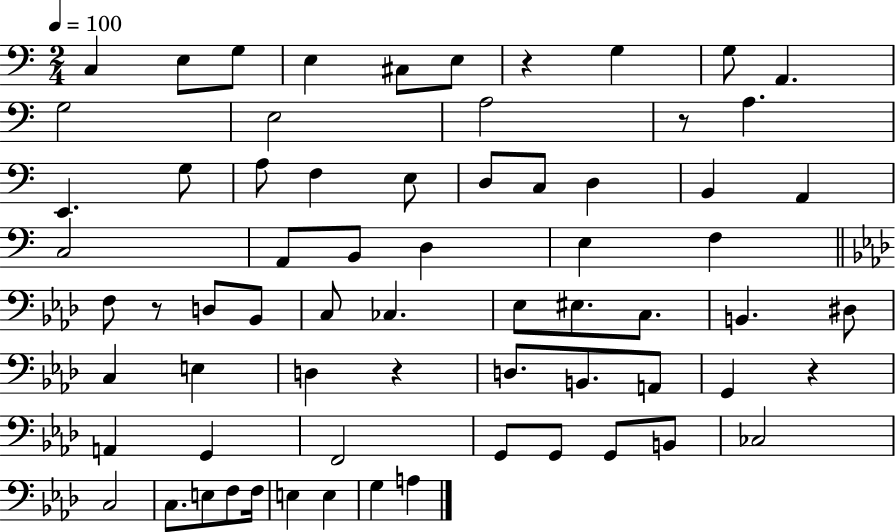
X:1
T:
M:2/4
L:1/8
Q:1/4=100
K:C clef=bass
C,2 E, G, | E,2 ^C, E, | z2 G,2 | G, A,,3 |
G,4 | E,4 | A,4 | z A,3 |
E,,3 G, | A, F,2 E, | D, C, D,2 | B,,2 A,,2 |
C,4 | A,, B,, D,2 | E,2 F,2 ||
K:Ab clef=bass
F, z =D, B,, | C, _C,3 | E, ^E,3/2 C,3/2 | =B,,3 ^D, |
C,2 =E,2 | =D,2 z2 | =D,3/2 =B,,3/2 =A,, | G,,2 z2 |
=A,,2 G,,2 | F,,4 | G,, G,, G,, =B,, | _C,4 |
C,4 | C,3/2 =E, F, F,/2 | =E,2 =E,2 | G,2 =A,2 |]